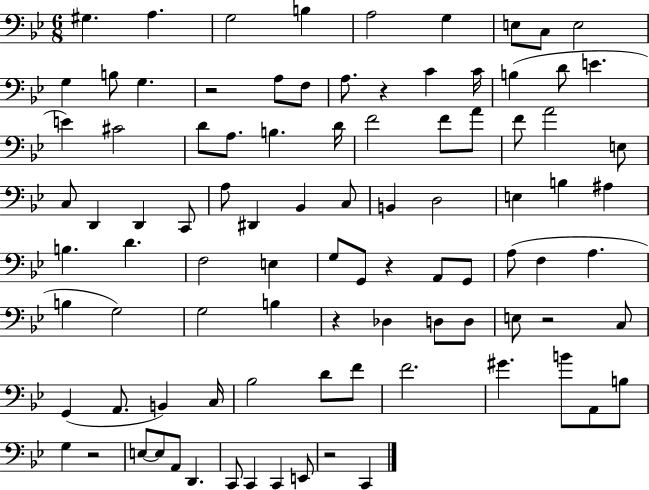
X:1
T:
M:6/8
L:1/8
K:Bb clef=bass
^G,3 A,3 | G,4 =B,2 | A,4 G,2 | =E, C, =E,4 |
G,2 =B, G,3 | z4 A, F, | A,3/2 z2 C2 C/2 | (=B,2 D =E3 |
=E2) ^C4 | D A,3/2 =B,3 D/2 | F4 F A | F A4 =E, |
C, D,,2 D,,2 C,, | A, ^D,,2 B,,2 C, | =B,,2 D,4 | =E,2 =B,2 ^A,2 |
=B,3 D3 | F,4 =E,2 | G, G,, z2 A,, G,, | (A, F,2 A,3 |
=B,2 G,4) | G,4 =B,2 | z2 _D,2 =D, =D, | =E, z4 C, |
(G,,2 A,,3/2 =B,,2) C,/2 | B,4 D F | F6 | ^G3 =B A,, =B, |
G,2 z4 | =E,- =E, A,, D,,3 | C,, C,,2 C,,2 =E,, | z4 C,,2 |]